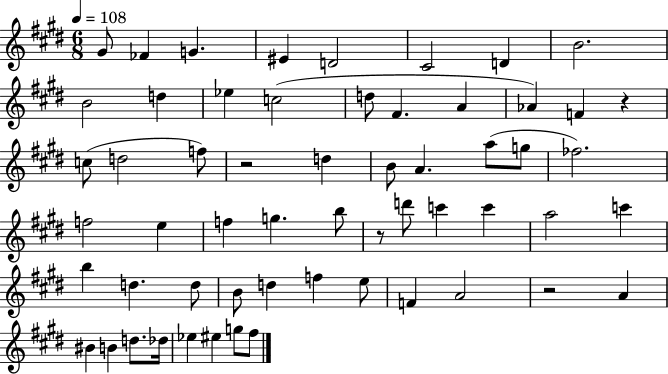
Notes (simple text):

G#4/e Fb4/q G4/q. E#4/q D4/h C#4/h D4/q B4/h. B4/h D5/q Eb5/q C5/h D5/e F#4/q. A4/q Ab4/q F4/q R/q C5/e D5/h F5/e R/h D5/q B4/e A4/q. A5/e G5/e Fb5/h. F5/h E5/q F5/q G5/q. B5/e R/e D6/e C6/q C6/q A5/h C6/q B5/q D5/q. D5/e B4/e D5/q F5/q E5/e F4/q A4/h R/h A4/q B#4/q B4/q D5/e. Db5/s Eb5/q E#5/q G5/e F#5/e